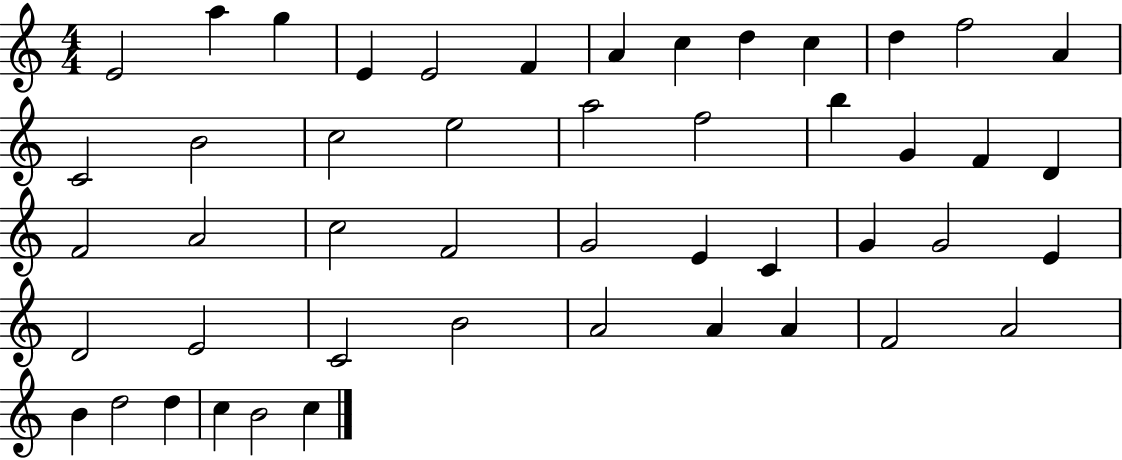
X:1
T:
M:4/4
L:1/8
K:C
E4 a2 g2 | E2 E4 F2 | A2 c2 d2 c2 | d2 f4 A2 |
C4 B4 | c4 e4 | a4 f4 | b2 G2 F2 D2 |
F4 A4 | c4 F4 | G4 E2 C2 | G2 G4 E2 |
D4 E4 | C4 B4 | A4 A2 A2 | F4 A4 |
B2 d4 d2 | c2 B4 c2 |]